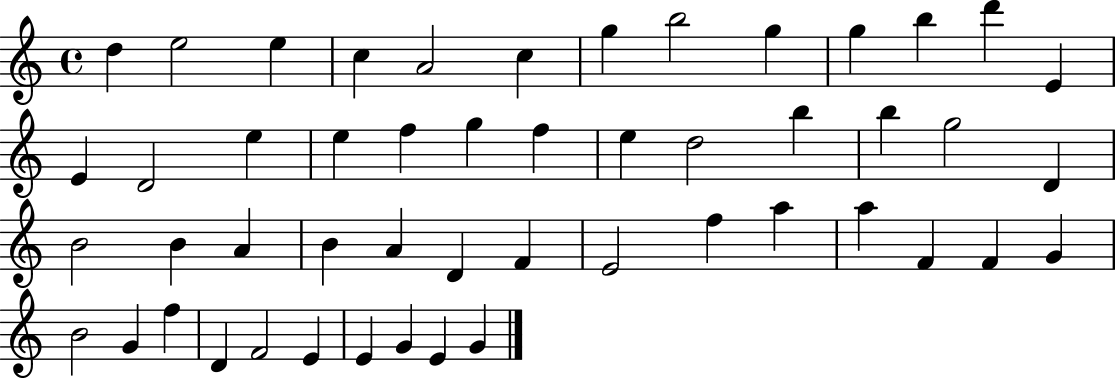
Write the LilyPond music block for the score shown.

{
  \clef treble
  \time 4/4
  \defaultTimeSignature
  \key c \major
  d''4 e''2 e''4 | c''4 a'2 c''4 | g''4 b''2 g''4 | g''4 b''4 d'''4 e'4 | \break e'4 d'2 e''4 | e''4 f''4 g''4 f''4 | e''4 d''2 b''4 | b''4 g''2 d'4 | \break b'2 b'4 a'4 | b'4 a'4 d'4 f'4 | e'2 f''4 a''4 | a''4 f'4 f'4 g'4 | \break b'2 g'4 f''4 | d'4 f'2 e'4 | e'4 g'4 e'4 g'4 | \bar "|."
}